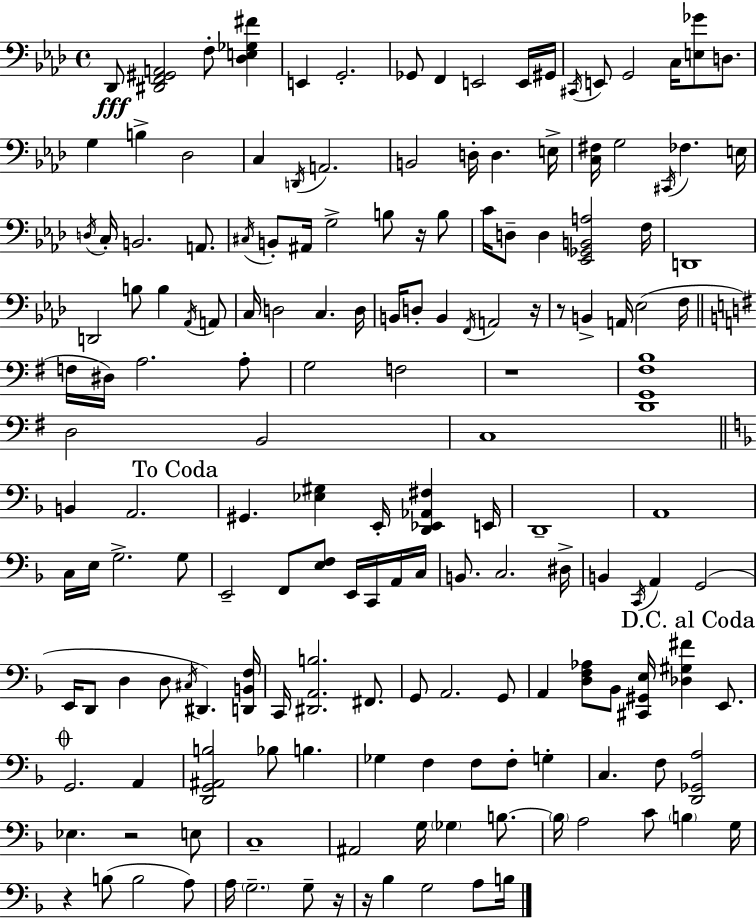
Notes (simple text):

Db2/e [D#2,F2,G#2,A2]/h F3/e [Db3,E3,Gb3,F#4]/q E2/q G2/h. Gb2/e F2/q E2/h E2/s G#2/s {C#2/s} E2/e G2/h C3/s [E3,Gb4]/e D3/e. G3/q B3/q Db3/h C3/q {D2/s} A2/h. B2/h D3/s D3/q. E3/s [C3,F#3]/s G3/h {C#2/s} Fb3/q. E3/s {D3/s} C3/s B2/h. A2/e. {C#3/s} B2/e A#2/s G3/h B3/e R/s B3/e C4/s D3/e D3/q [Eb2,Gb2,B2,A3]/h F3/s D2/w D2/h B3/e B3/q {Ab2/s} A2/e C3/s D3/h C3/q. D3/s B2/s D3/e B2/q {F2/s} A2/h R/s R/e B2/q A2/s Eb3/h F3/s F3/s D#3/s A3/h. A3/e G3/h F3/h R/w [D2,G2,F#3,B3]/w D3/h B2/h C3/w B2/q A2/h. G#2/q. [Eb3,G#3]/q E2/s [D2,Eb2,Ab2,F#3]/q E2/s D2/w A2/w C3/s E3/s G3/h. G3/e E2/h F2/e [E3,F3]/e E2/s C2/s A2/s C3/s B2/e. C3/h. D#3/s B2/q {C2/s} A2/q G2/h E2/s D2/e D3/q D3/e {C#3/s} D#2/q. [D2,B2,F3]/s C2/s [D#2,A2,B3]/h. F#2/e. G2/e A2/h. G2/e A2/q [D3,F3,Ab3]/e Bb2/e [C#2,G#2,E3]/s [Db3,G#3,F#4]/q E2/e. G2/h. A2/q [D2,G2,A#2,B3]/h Bb3/e B3/q. Gb3/q F3/q F3/e F3/e G3/q C3/q. F3/e [D2,Gb2,A3]/h Eb3/q. R/h E3/e C3/w A#2/h G3/s Gb3/q B3/e. B3/s A3/h C4/e B3/q G3/s R/q B3/e B3/h A3/e A3/s G3/h. G3/e R/s R/s Bb3/q G3/h A3/e B3/s